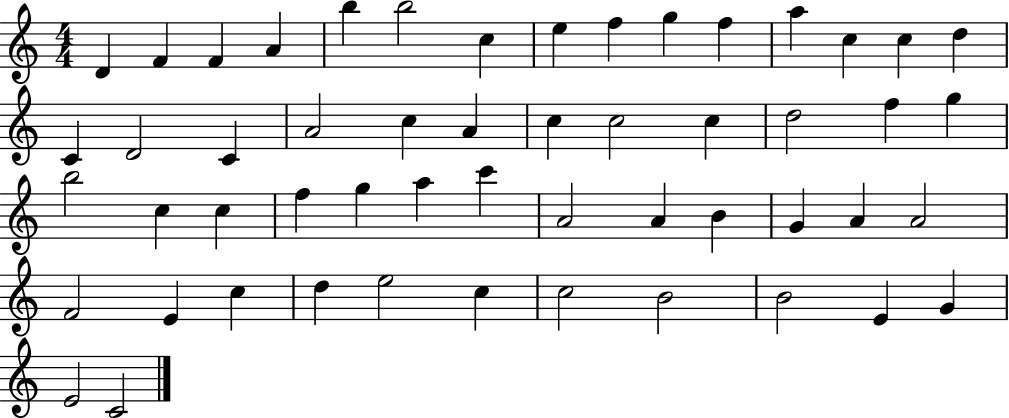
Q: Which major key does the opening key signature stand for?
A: C major